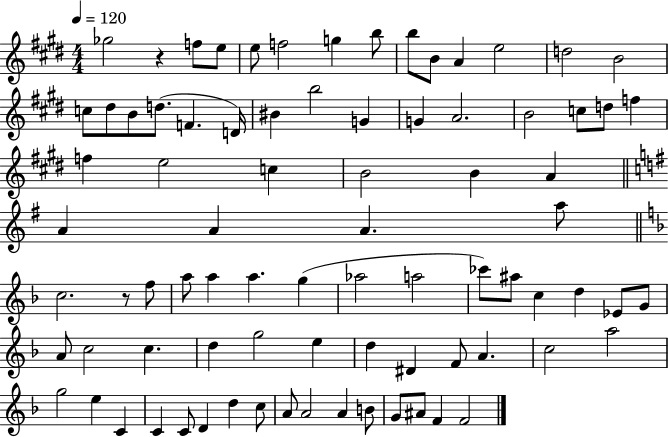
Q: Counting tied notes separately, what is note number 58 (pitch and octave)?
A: E5